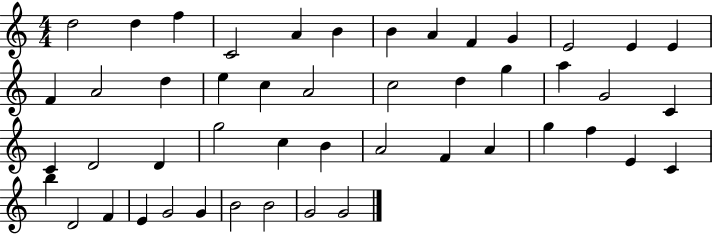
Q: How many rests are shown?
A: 0